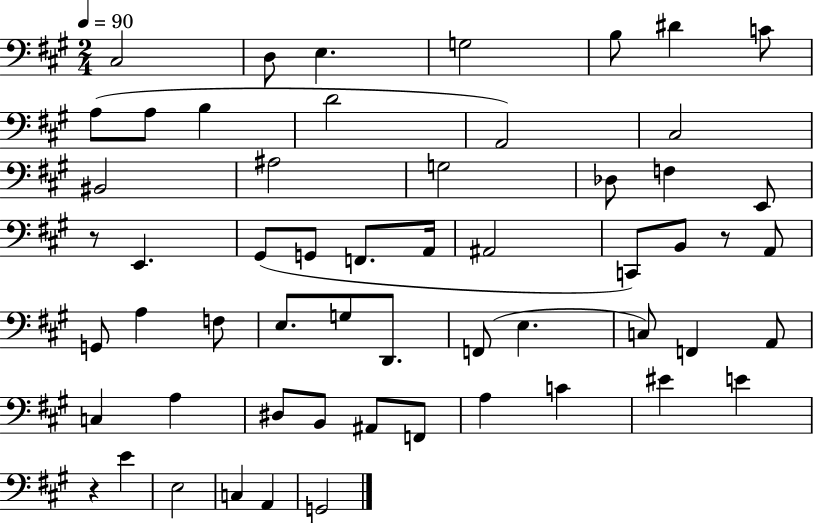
{
  \clef bass
  \numericTimeSignature
  \time 2/4
  \key a \major
  \tempo 4 = 90
  cis2 | d8 e4. | g2 | b8 dis'4 c'8 | \break a8( a8 b4 | d'2 | a,2) | cis2 | \break bis,2 | ais2 | g2 | des8 f4 e,8 | \break r8 e,4. | gis,8( g,8 f,8. a,16 | ais,2 | c,8) b,8 r8 a,8 | \break g,8 a4 f8 | e8. g8 d,8. | f,8( e4. | c8) f,4 a,8 | \break c4 a4 | dis8 b,8 ais,8 f,8 | a4 c'4 | eis'4 e'4 | \break r4 e'4 | e2 | c4 a,4 | g,2 | \break \bar "|."
}